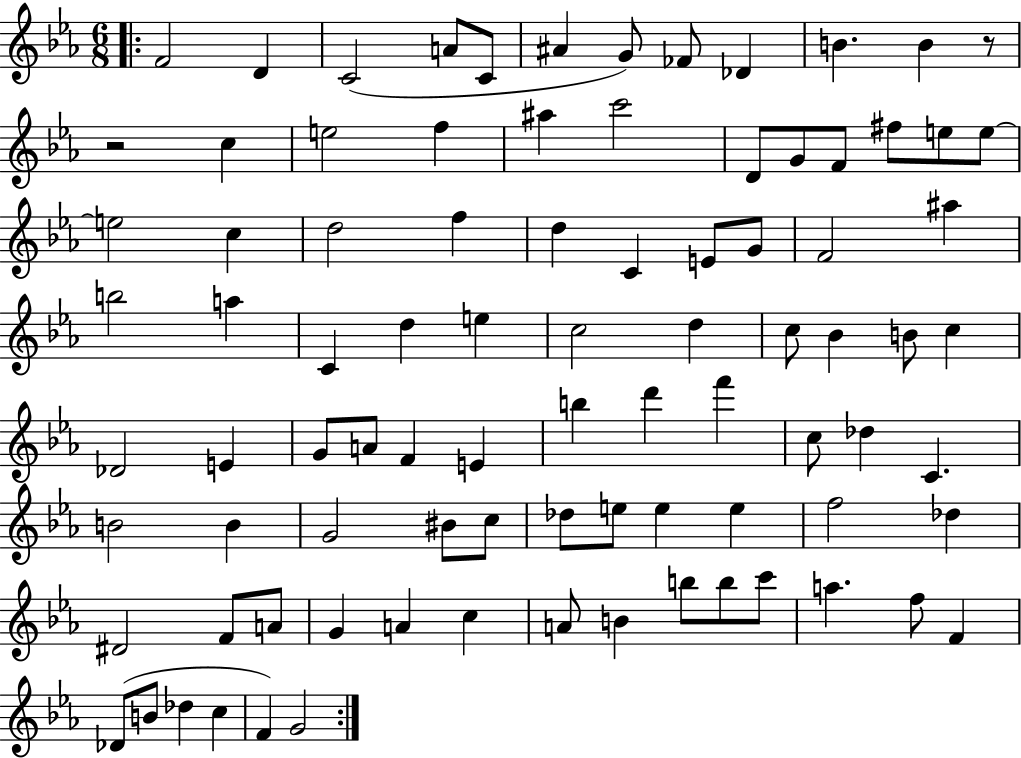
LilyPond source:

{
  \clef treble
  \numericTimeSignature
  \time 6/8
  \key ees \major
  \repeat volta 2 { \bar ".|:" f'2 d'4 | c'2( a'8 c'8 | ais'4 g'8) fes'8 des'4 | b'4. b'4 r8 | \break r2 c''4 | e''2 f''4 | ais''4 c'''2 | d'8 g'8 f'8 fis''8 e''8 e''8~ | \break e''2 c''4 | d''2 f''4 | d''4 c'4 e'8 g'8 | f'2 ais''4 | \break b''2 a''4 | c'4 d''4 e''4 | c''2 d''4 | c''8 bes'4 b'8 c''4 | \break des'2 e'4 | g'8 a'8 f'4 e'4 | b''4 d'''4 f'''4 | c''8 des''4 c'4. | \break b'2 b'4 | g'2 bis'8 c''8 | des''8 e''8 e''4 e''4 | f''2 des''4 | \break dis'2 f'8 a'8 | g'4 a'4 c''4 | a'8 b'4 b''8 b''8 c'''8 | a''4. f''8 f'4 | \break des'8( b'8 des''4 c''4 | f'4) g'2 | }
}